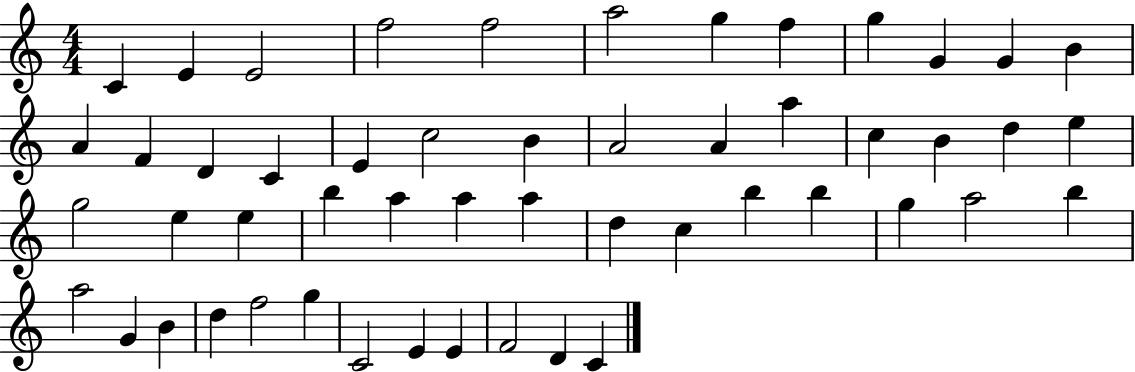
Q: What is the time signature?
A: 4/4